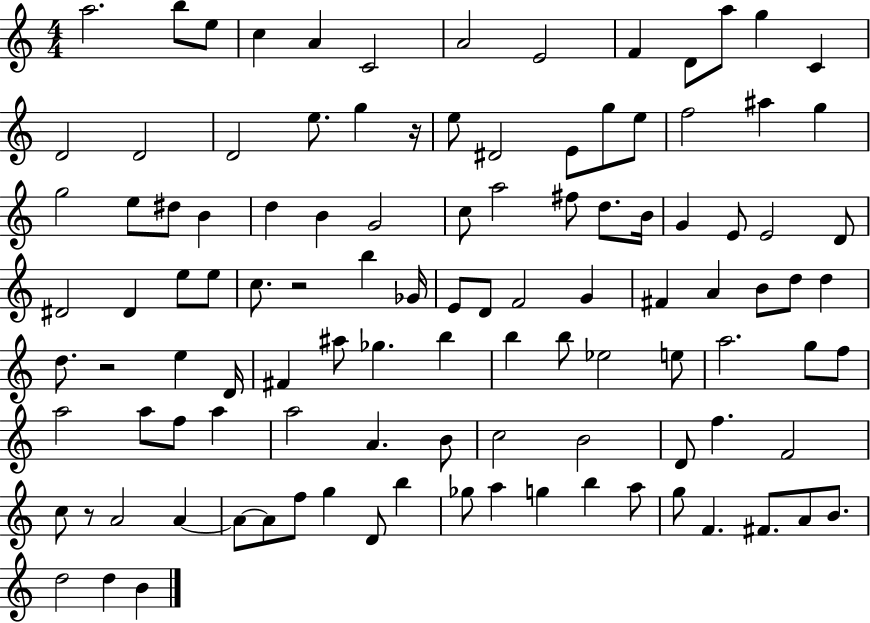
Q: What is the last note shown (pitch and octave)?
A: B4